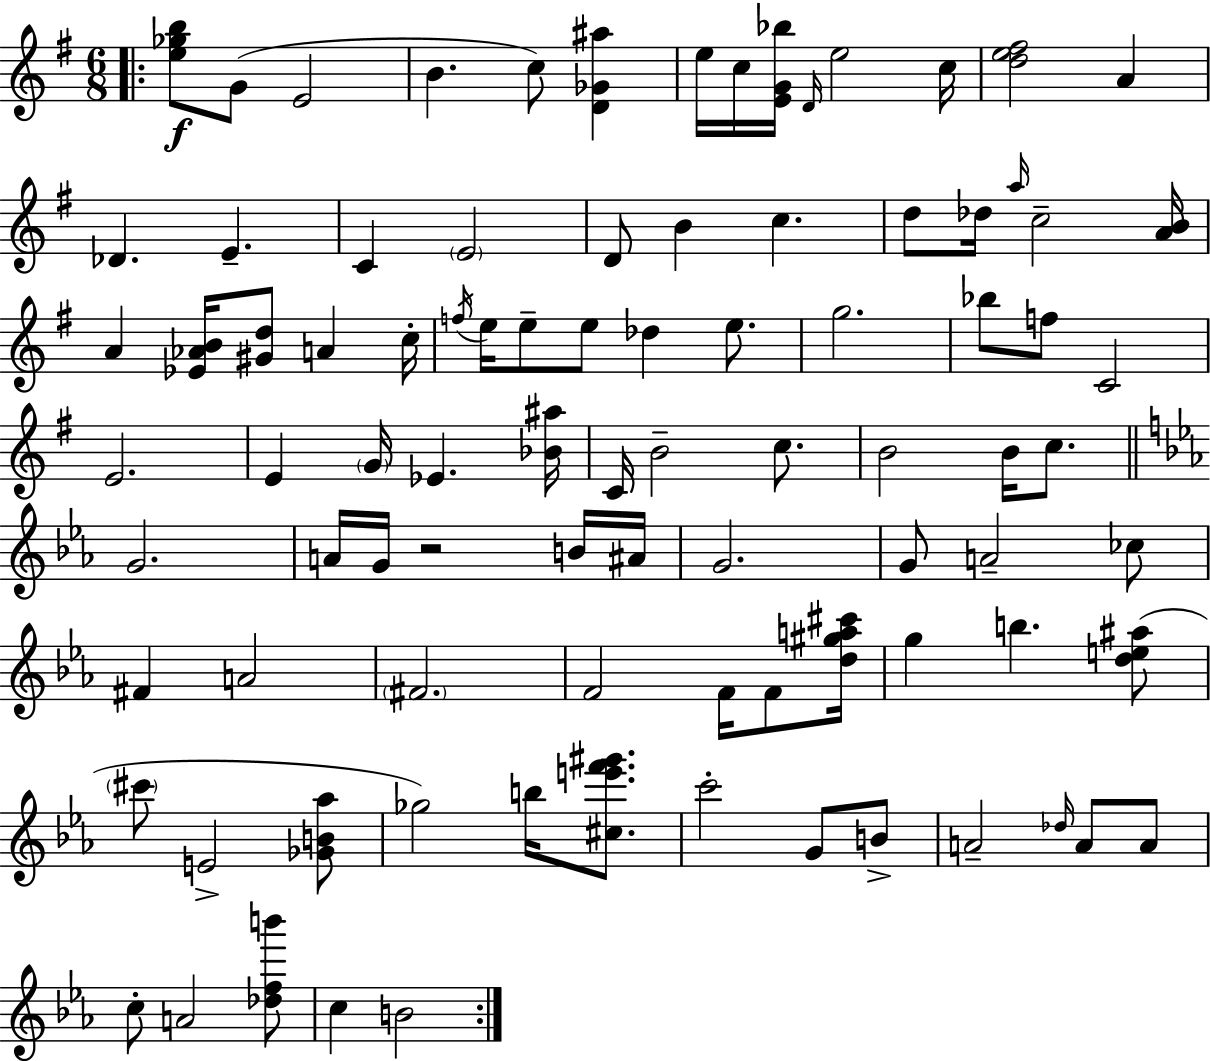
X:1
T:
M:6/8
L:1/8
K:G
|: !f![e_gb] (=G E4 | B3 c) [D_G^a]2 | e/2 c/2 [EG_b]/2 {D/2} e4 c/2 | [def]4 A2 |
_D3 !tenuto!E3 | C2 E4 | D B2 c3 | d _d/2 {a/2} !tenuto!c4 [AB]/2 |
A2 [_E_AB]/2 [^Gd] =A2 .c/2 | {/=f/2} e/2 !tenuto!e e _d2 e3/2 | g6 | _b =f C4 |
E6 | E2 G/2 _E3 [_B^a]/2 | C/2 !tenuto!B4 c3/2 | B4 B/2 c3/2 ||
K:Cm
G6 | =A/2 G/2 z4 =B/2 ^A/2 | G6 | G !tenuto!=A4 _c |
^F2 =A4 | ^F6 | F4 F/2 F [d^g=a^c']/2 | g2 =b3 ([d=e^a] |
^c' !accent!=E4 [_G=Ba] | _g4) =b/2 [^c=e'f'^g']3/2 | .c'4 G !accent!=B | !tenuto!=A4 {_d/2} =A =A |
.c =A4 [_df=b'] | c2 =B4 :|